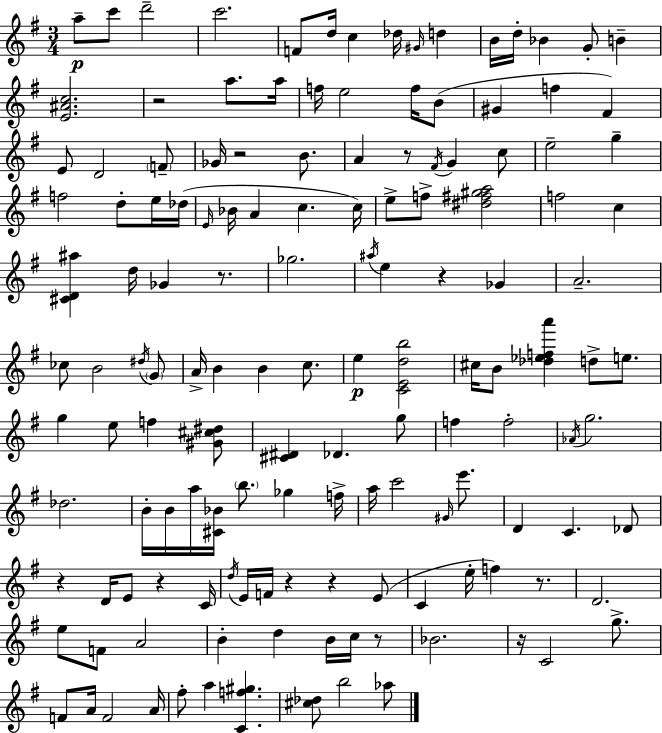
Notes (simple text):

A5/e C6/e D6/h C6/h. F4/e D5/s C5/q Db5/s {G#4/s} D5/q B4/s D5/s Bb4/q G4/e B4/q [E4,A#4,C5]/h. R/h A5/e. A5/s F5/s E5/h F5/s B4/e G#4/q F5/q F#4/q E4/e D4/h F4/e Gb4/s R/h B4/e. A4/q R/e {F#4/s} G4/q C5/e E5/h G5/q F5/h D5/e E5/s Db5/s {E4/s} Bb4/s A4/q C5/q. C5/s E5/e F5/e [D#5,F#5,G#5,A5]/h F5/h C5/q [C#4,D4,A#5]/q D5/s Gb4/q R/e. Gb5/h. {A#5/s} E5/q R/q Gb4/q A4/h. Cb5/e B4/h {D#5/s} G4/e A4/s B4/q B4/q C5/e. E5/q [C4,E4,D5,B5]/h C#5/s B4/e [Db5,Eb5,F5,A6]/q D5/e E5/e. G5/q E5/e F5/q [G#4,C#5,D#5]/e [C#4,D#4]/q Db4/q. G5/e F5/q F5/h {Ab4/s} G5/h. Db5/h. B4/s B4/s A5/s [C#4,Bb4]/s B5/e. Gb5/q F5/s A5/s C6/h {G#4/s} E6/e. D4/q C4/q. Db4/e R/q D4/s E4/e R/q C4/s {D5/s} E4/s F4/s R/q R/q E4/e C4/q E5/s F5/q R/e. D4/h. E5/e F4/e A4/h B4/q D5/q B4/s C5/s R/e Bb4/h. R/s C4/h G5/e. F4/e A4/s F4/h A4/s F#5/e A5/q [C4,F5,G#5]/q. [C#5,Db5]/e B5/h Ab5/e